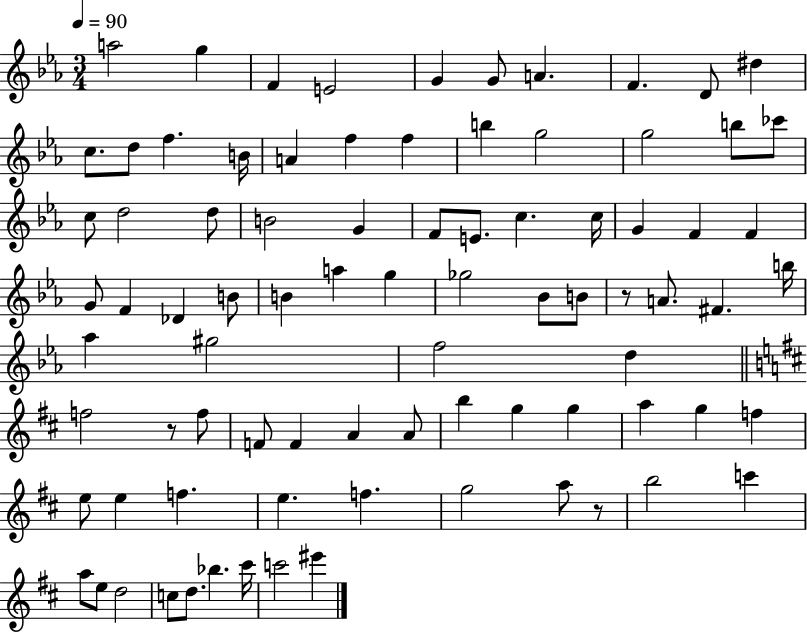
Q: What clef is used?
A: treble